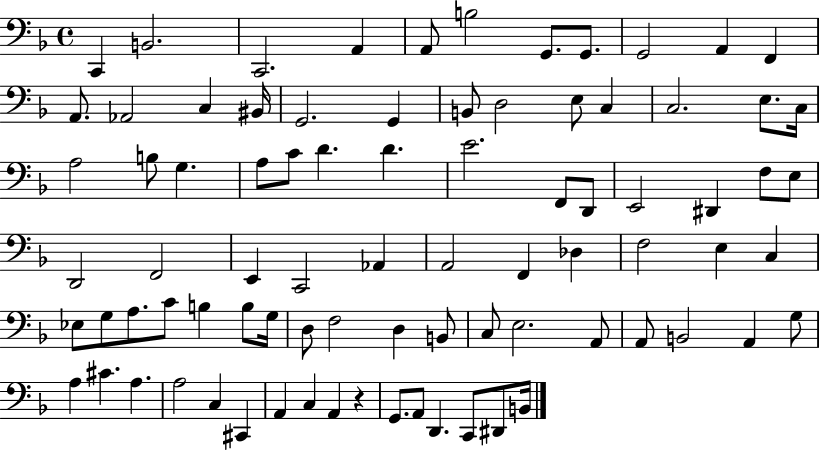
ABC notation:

X:1
T:
M:C
L:1/8
K:F clef=bass
C,,2 =B,,6 | C,,6 A,,2 | A,, =B,4 G,,3/2 G,,3/2 | G,,4 A,,2 F,,2 |
A,,3/2 _A,,4 C,2 ^B,,/2 | G,,6 G,,2 | =B,, D,4 E, C,2 | C,6 E,3/2 C,/2 |
A,4 =B, G,3 | A, C D3 D3 | E6 F,, D,, | E,,4 ^D,,2 F, E, |
D,,4 F,,4 | E,,2 C,,4 _A,,2 | A,,4 F,,2 _D,2 | F,4 E,2 C,2 |
_E, G, A,3/2 C =B,2 =B, G,/2 | D, F,4 D,2 =B,, | C, E,6 A,, | A,, =B,,4 A,,2 G, |
A,2 ^C3 A,3 | A,4 C,2 ^C,,2 | A,,2 C,2 A,,2 z2 | G,,3/2 A,, D,,3 C,, ^D,, =B,,/2 |]